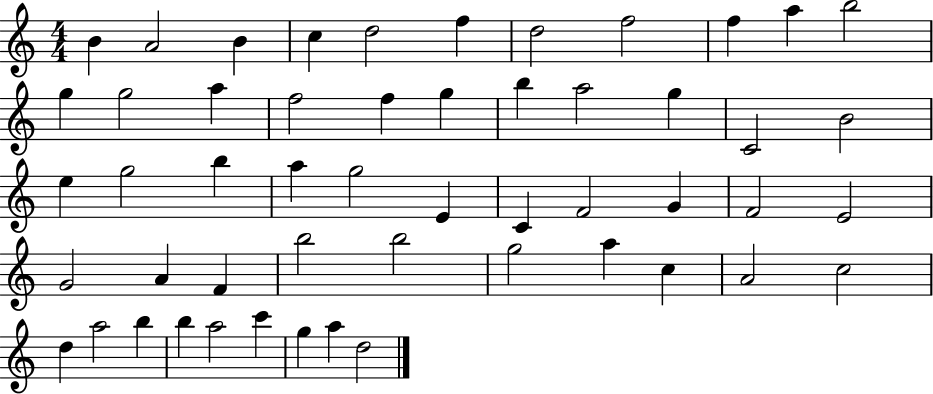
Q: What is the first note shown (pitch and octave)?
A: B4